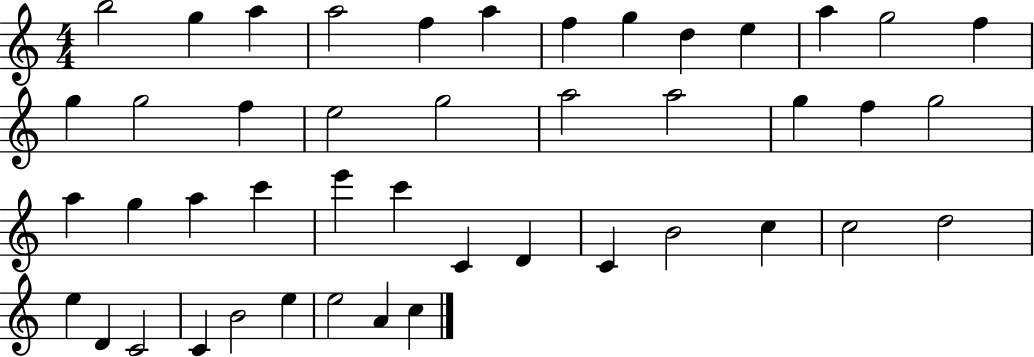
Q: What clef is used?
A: treble